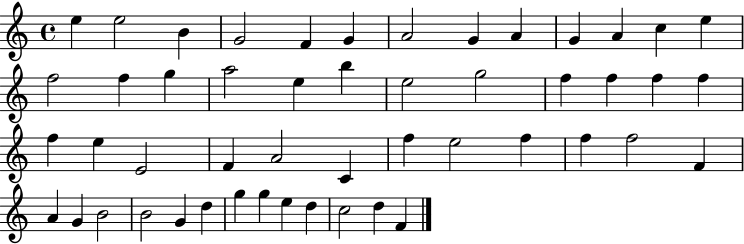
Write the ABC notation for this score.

X:1
T:
M:C
L:1/8
K:C
e2 e4 B2 | G4 F2 G2 | A4 G2 A2 | G2 A2 c2 e2 |
f4 f2 g2 | a4 e2 b2 | e4 g4 | f2 f2 f2 f2 |
f2 e2 E4 | F2 A4 C2 | f2 e4 f2 | f2 f4 F2 |
A2 G2 B4 | B4 G2 d2 | g2 g2 e2 d2 | c4 d2 F2 |]